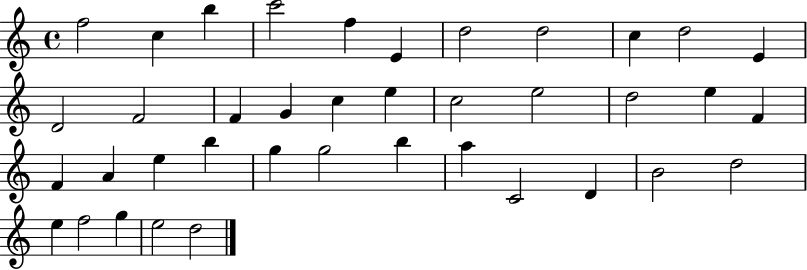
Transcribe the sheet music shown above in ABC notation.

X:1
T:
M:C
L:1/8
K:C
f4 c2 b2 | c'4 f2 E2 | d4 d4 | c2 d4 E2 |
D4 F4 | F2 G2 c2 e2 | c4 e4 | d4 e2 F2 |
F2 A2 e2 b2 | g2 g4 b2 | a2 C4 D2 | B4 d4 |
e2 f4 g2 | e4 d4 |]